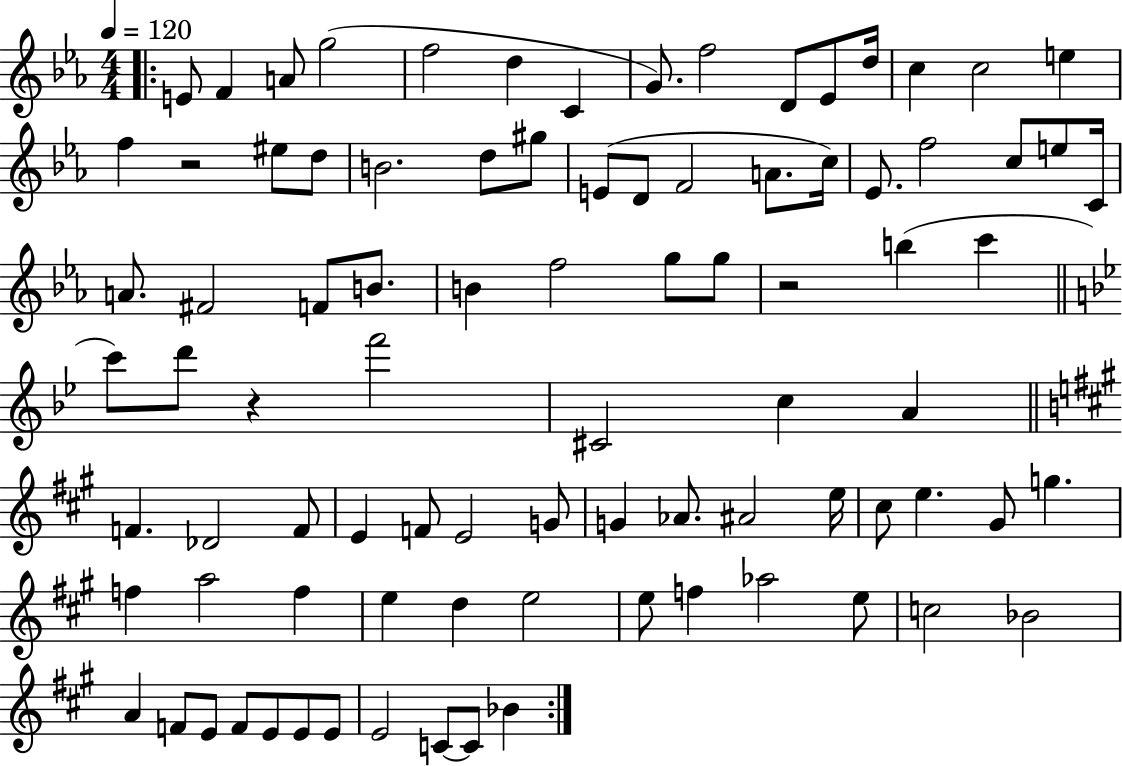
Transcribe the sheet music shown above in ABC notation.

X:1
T:
M:4/4
L:1/8
Q:1/4=120
K:Eb
|: =E F2 =A (g4 | f4 d2 C2 | G3/2) f4 D E d/2 | c2 c4 =e2 |
f2 z4 ^e d | =B6 d ^g | (=E D F4 =A3/2 c/2) | E3/2 f4 c =e C/2 |
=A3/2 ^F4 =F =B3/2 | =B2 f4 g g | z4 (=b2 c'2 ||
K:Gm
c') d' z2 f'4 | ^C4 =c2 A2 ||
K:A
=F3 _D4 =F | E2 =F E4 =G | =G2 _A3/2 ^A4 e/2 | c e3 G =g3 |
=f2 a4 =f2 | e2 d2 e4 | e =f2 _a4 e | =c4 _B4 |
A2 =F E =F E E E | E4 =C- =C _B2 :|